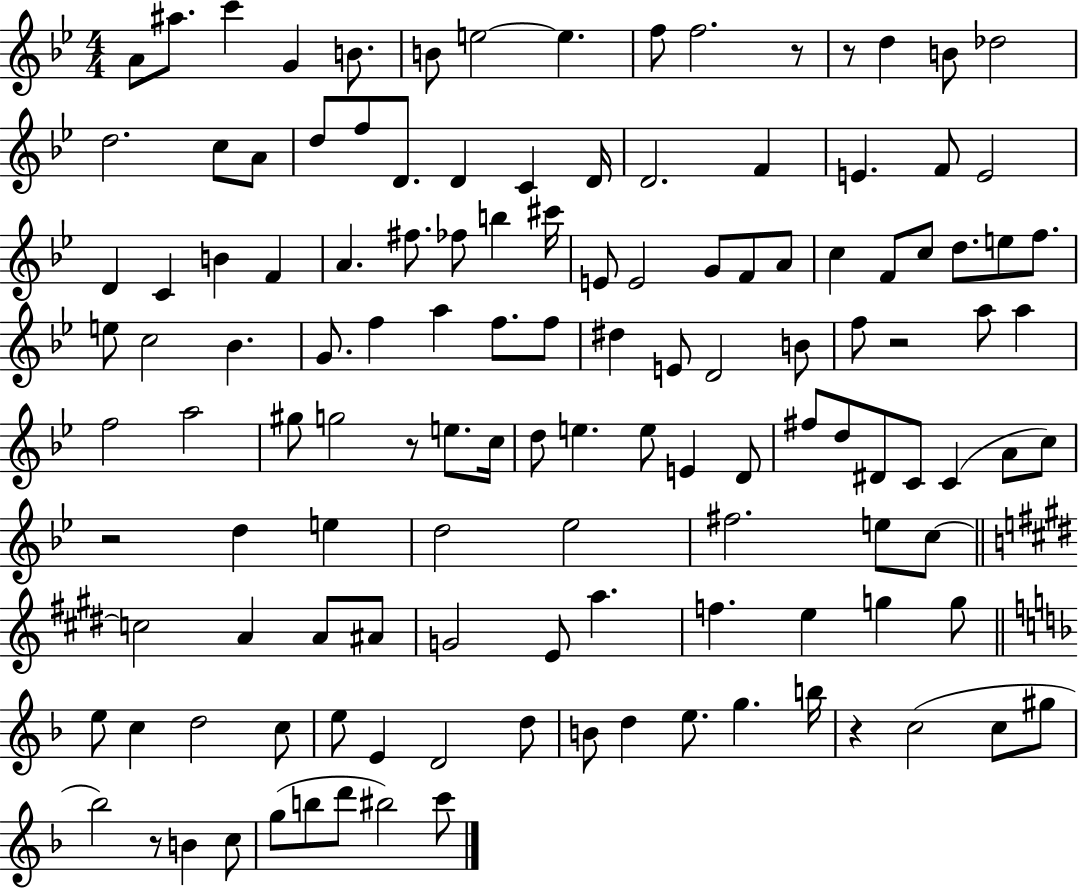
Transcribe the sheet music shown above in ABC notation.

X:1
T:
M:4/4
L:1/8
K:Bb
A ^a3/2 c'2 G2 =B3/2 | =B =e4- =e3 | f f6 z | z d2 =B _d4 |
d6 c A | d f D3/2 D2 C2 D/2 | D6 F2 | =E3 F =E4 |
D2 C2 =B2 F2 | A3 ^f3/2 _f =b2 ^c'/2 | =E =E4 G F A | c2 F c d3/2 =e f3/2 |
=e c4 B3 | G3/2 f2 a2 f3/2 f | ^d2 =E =D4 =B | f z4 a a2 |
f4 a4 | ^g =g4 z =e3/2 c/2 | d =e3 =e =E2 D | ^f d ^D C (C2 A c) |
z4 d2 =e2 | d4 e4 | ^f6 =e c- ||
K:E
=c4 A2 A ^A | =G4 E a3 | =f3 e2 =g2 =g ||
K:Dm
e c2 d4 c | e E2 D4 d | =B d2 e3/2 g3 =b/2 | z2 (c4 c ^g |
b4) z =B2 c | (g =b d' ^b4) c' |]